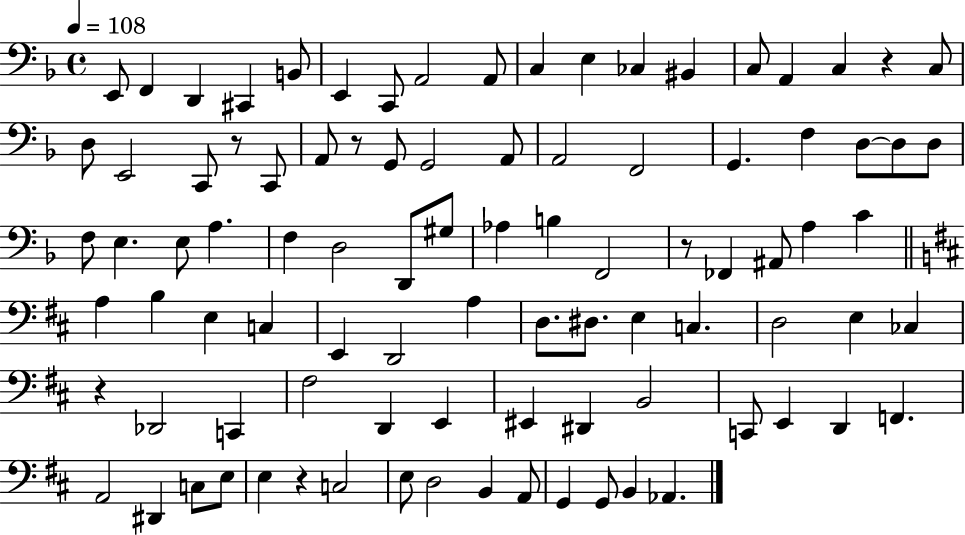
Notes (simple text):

E2/e F2/q D2/q C#2/q B2/e E2/q C2/e A2/h A2/e C3/q E3/q Cb3/q B#2/q C3/e A2/q C3/q R/q C3/e D3/e E2/h C2/e R/e C2/e A2/e R/e G2/e G2/h A2/e A2/h F2/h G2/q. F3/q D3/e D3/e D3/e F3/e E3/q. E3/e A3/q. F3/q D3/h D2/e G#3/e Ab3/q B3/q F2/h R/e Fb2/q A#2/e A3/q C4/q A3/q B3/q E3/q C3/q E2/q D2/h A3/q D3/e. D#3/e. E3/q C3/q. D3/h E3/q Cb3/q R/q Db2/h C2/q F#3/h D2/q E2/q E#2/q D#2/q B2/h C2/e E2/q D2/q F2/q. A2/h D#2/q C3/e E3/e E3/q R/q C3/h E3/e D3/h B2/q A2/e G2/q G2/e B2/q Ab2/q.